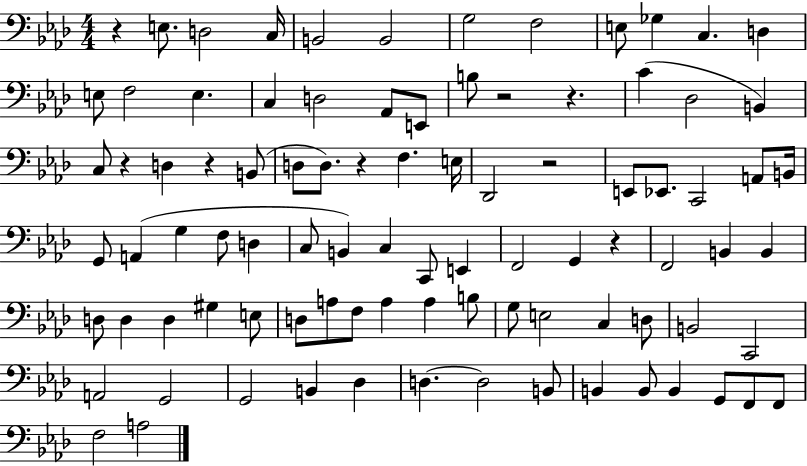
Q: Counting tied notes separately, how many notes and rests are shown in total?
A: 91